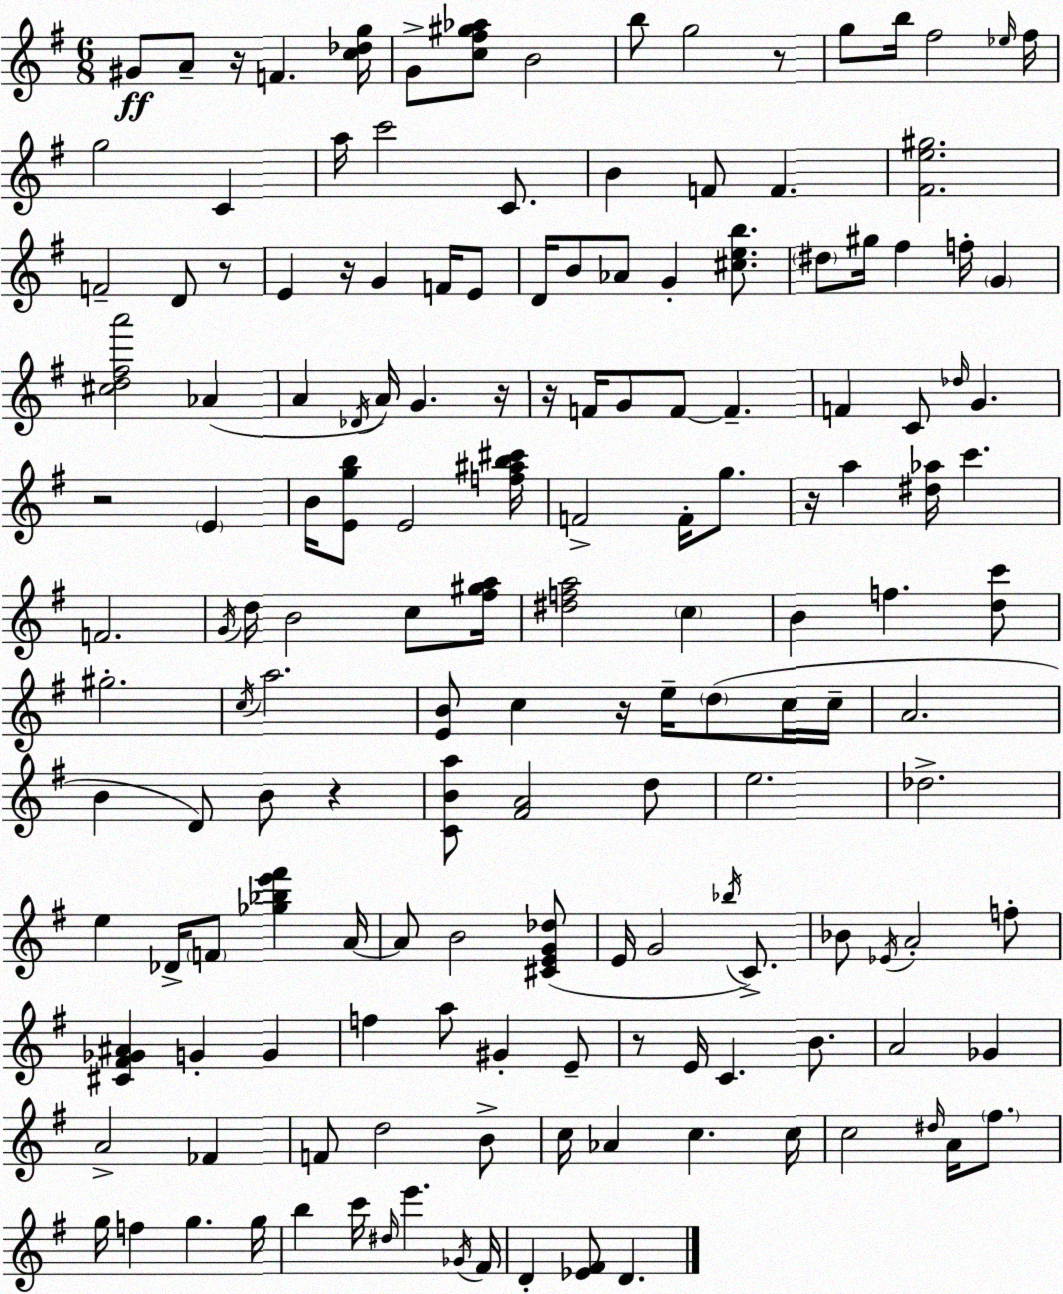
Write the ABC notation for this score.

X:1
T:
M:6/8
L:1/8
K:Em
!ff!^G !tenuto!A z/2 =F3 [c_d=g]/2 | !accent!G [cf^g_a] B4 | b g4 z | g b/2 f4 {_e/2} f/2 |
g4 C2 | a/2 c'4 C3/2 | B2 =F =F3 | [Fe^g]6 |
!tenuto!=F4 D z | E2 z/2 G2 =F/2 E | D/2 B _A .G2 [^ceb]3/2 | ^d ^g/2 f2 .=f/2 =G2 |
[^cdfa']4 (_A2 | A2 {/_D/2} A/2) G3 z/2 | z/2 =F/2 G =F- !tenuto!=F3 | =F2 C {_d/2} G3 |
z4 E2 | B/2 [Egb] E4 [=f^ab^c']/2 | !accent!=F4 .=F/2 g3/2 | z/2 a2 [^d_a]/2 c'3 |
=F6 | {/G/2} d/2 B4 c [f^ga]/2 | [^d=fa]4 c2 | B2 =f3 [dc'] |
.^g6 | {/c/2} a6 | [EB] c2 z/2 !tenuto!e/2 (d c/2 !tenuto!c/2 | A6 |
B2 D) B z2 | [CBa] [FA]4 d | e6 | !accent!_d6 |
e2 !accent!_D/2 =F [_g_be'^f']2 A/2- | A B4 ([^CEG_d] | E/2 G4 {/_b/2} !accent!C3/2) | _B {/_E/2} .A4 .=f |
[^CF_G^A]2 .=G2 =G2 | =f2 a .^G2 !tenuto!E | z E/2 C3 B3/2 | A4 _G2 |
!accent!A4 _F2 | =F d4 !accent!B | c/2 _A2 c3 c/2 | c4 {^d/2} A/2 f3/2 |
g/2 =f2 g3 g/2 | b2 c'/2 {^d/2} e'3 {/_G/2} F/2 | .D2 [_EF] D3 |]